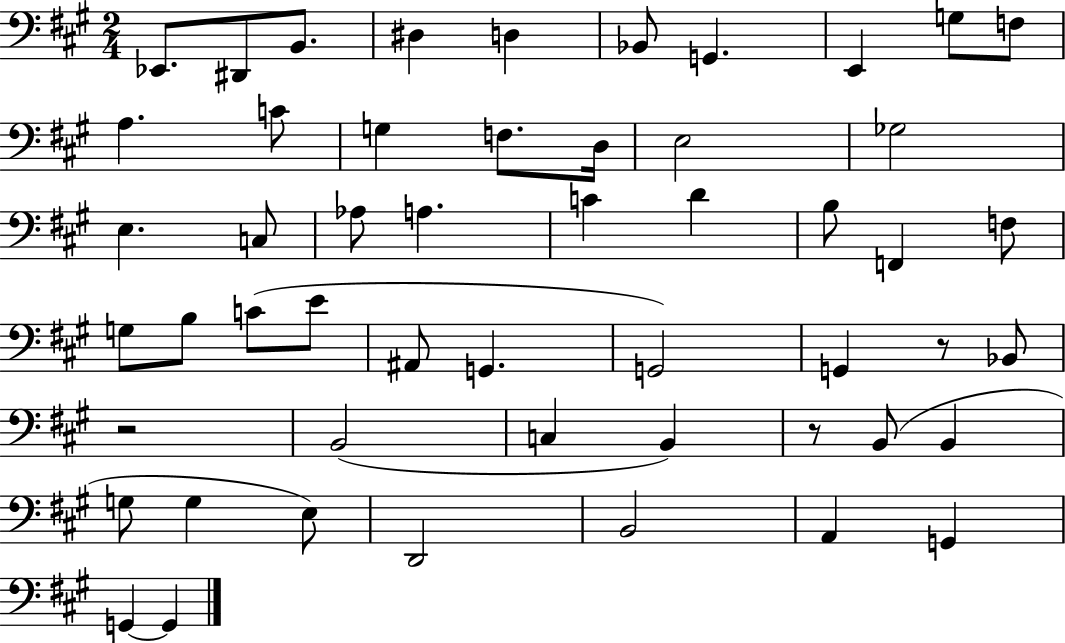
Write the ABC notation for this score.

X:1
T:
M:2/4
L:1/8
K:A clef=bass
_E,,3/2 ^D,, B,,3/2 | ^D,2 =D,2 | _B,, =G,,3 | E,,2 =G, =F, |
A,3 =C | =G,2 =F,3/2 D,/2 | E,4 | _G,4 |
E,3 =C, | _A, =A,3 | =C2 D2 | B, =F,,2 =F, |
=G, B, (=C E | ^A,, =G,,3 | =G,,4) | =G,,2 z _B,, |
z4 | (B,,4 | =C,2 B,,2) | z (B,, B,,2 |
=G, =G,2 E,) | D,,4 | B,,4 | A,,2 =G,,2 |
=G,,2- =G,,2 |]